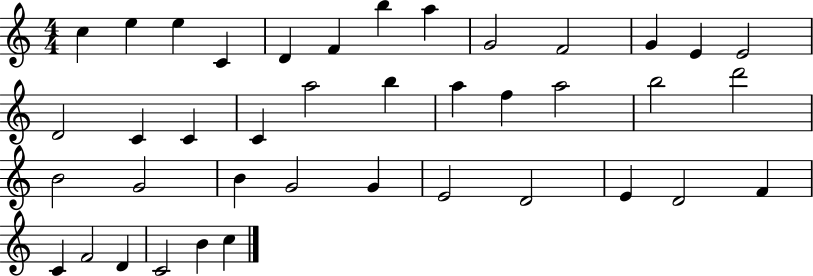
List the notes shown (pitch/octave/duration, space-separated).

C5/q E5/q E5/q C4/q D4/q F4/q B5/q A5/q G4/h F4/h G4/q E4/q E4/h D4/h C4/q C4/q C4/q A5/h B5/q A5/q F5/q A5/h B5/h D6/h B4/h G4/h B4/q G4/h G4/q E4/h D4/h E4/q D4/h F4/q C4/q F4/h D4/q C4/h B4/q C5/q